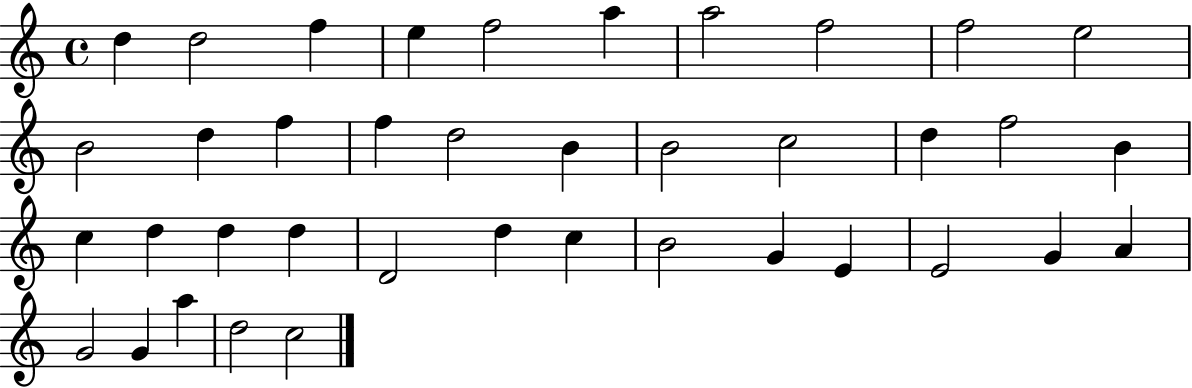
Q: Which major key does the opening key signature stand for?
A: C major